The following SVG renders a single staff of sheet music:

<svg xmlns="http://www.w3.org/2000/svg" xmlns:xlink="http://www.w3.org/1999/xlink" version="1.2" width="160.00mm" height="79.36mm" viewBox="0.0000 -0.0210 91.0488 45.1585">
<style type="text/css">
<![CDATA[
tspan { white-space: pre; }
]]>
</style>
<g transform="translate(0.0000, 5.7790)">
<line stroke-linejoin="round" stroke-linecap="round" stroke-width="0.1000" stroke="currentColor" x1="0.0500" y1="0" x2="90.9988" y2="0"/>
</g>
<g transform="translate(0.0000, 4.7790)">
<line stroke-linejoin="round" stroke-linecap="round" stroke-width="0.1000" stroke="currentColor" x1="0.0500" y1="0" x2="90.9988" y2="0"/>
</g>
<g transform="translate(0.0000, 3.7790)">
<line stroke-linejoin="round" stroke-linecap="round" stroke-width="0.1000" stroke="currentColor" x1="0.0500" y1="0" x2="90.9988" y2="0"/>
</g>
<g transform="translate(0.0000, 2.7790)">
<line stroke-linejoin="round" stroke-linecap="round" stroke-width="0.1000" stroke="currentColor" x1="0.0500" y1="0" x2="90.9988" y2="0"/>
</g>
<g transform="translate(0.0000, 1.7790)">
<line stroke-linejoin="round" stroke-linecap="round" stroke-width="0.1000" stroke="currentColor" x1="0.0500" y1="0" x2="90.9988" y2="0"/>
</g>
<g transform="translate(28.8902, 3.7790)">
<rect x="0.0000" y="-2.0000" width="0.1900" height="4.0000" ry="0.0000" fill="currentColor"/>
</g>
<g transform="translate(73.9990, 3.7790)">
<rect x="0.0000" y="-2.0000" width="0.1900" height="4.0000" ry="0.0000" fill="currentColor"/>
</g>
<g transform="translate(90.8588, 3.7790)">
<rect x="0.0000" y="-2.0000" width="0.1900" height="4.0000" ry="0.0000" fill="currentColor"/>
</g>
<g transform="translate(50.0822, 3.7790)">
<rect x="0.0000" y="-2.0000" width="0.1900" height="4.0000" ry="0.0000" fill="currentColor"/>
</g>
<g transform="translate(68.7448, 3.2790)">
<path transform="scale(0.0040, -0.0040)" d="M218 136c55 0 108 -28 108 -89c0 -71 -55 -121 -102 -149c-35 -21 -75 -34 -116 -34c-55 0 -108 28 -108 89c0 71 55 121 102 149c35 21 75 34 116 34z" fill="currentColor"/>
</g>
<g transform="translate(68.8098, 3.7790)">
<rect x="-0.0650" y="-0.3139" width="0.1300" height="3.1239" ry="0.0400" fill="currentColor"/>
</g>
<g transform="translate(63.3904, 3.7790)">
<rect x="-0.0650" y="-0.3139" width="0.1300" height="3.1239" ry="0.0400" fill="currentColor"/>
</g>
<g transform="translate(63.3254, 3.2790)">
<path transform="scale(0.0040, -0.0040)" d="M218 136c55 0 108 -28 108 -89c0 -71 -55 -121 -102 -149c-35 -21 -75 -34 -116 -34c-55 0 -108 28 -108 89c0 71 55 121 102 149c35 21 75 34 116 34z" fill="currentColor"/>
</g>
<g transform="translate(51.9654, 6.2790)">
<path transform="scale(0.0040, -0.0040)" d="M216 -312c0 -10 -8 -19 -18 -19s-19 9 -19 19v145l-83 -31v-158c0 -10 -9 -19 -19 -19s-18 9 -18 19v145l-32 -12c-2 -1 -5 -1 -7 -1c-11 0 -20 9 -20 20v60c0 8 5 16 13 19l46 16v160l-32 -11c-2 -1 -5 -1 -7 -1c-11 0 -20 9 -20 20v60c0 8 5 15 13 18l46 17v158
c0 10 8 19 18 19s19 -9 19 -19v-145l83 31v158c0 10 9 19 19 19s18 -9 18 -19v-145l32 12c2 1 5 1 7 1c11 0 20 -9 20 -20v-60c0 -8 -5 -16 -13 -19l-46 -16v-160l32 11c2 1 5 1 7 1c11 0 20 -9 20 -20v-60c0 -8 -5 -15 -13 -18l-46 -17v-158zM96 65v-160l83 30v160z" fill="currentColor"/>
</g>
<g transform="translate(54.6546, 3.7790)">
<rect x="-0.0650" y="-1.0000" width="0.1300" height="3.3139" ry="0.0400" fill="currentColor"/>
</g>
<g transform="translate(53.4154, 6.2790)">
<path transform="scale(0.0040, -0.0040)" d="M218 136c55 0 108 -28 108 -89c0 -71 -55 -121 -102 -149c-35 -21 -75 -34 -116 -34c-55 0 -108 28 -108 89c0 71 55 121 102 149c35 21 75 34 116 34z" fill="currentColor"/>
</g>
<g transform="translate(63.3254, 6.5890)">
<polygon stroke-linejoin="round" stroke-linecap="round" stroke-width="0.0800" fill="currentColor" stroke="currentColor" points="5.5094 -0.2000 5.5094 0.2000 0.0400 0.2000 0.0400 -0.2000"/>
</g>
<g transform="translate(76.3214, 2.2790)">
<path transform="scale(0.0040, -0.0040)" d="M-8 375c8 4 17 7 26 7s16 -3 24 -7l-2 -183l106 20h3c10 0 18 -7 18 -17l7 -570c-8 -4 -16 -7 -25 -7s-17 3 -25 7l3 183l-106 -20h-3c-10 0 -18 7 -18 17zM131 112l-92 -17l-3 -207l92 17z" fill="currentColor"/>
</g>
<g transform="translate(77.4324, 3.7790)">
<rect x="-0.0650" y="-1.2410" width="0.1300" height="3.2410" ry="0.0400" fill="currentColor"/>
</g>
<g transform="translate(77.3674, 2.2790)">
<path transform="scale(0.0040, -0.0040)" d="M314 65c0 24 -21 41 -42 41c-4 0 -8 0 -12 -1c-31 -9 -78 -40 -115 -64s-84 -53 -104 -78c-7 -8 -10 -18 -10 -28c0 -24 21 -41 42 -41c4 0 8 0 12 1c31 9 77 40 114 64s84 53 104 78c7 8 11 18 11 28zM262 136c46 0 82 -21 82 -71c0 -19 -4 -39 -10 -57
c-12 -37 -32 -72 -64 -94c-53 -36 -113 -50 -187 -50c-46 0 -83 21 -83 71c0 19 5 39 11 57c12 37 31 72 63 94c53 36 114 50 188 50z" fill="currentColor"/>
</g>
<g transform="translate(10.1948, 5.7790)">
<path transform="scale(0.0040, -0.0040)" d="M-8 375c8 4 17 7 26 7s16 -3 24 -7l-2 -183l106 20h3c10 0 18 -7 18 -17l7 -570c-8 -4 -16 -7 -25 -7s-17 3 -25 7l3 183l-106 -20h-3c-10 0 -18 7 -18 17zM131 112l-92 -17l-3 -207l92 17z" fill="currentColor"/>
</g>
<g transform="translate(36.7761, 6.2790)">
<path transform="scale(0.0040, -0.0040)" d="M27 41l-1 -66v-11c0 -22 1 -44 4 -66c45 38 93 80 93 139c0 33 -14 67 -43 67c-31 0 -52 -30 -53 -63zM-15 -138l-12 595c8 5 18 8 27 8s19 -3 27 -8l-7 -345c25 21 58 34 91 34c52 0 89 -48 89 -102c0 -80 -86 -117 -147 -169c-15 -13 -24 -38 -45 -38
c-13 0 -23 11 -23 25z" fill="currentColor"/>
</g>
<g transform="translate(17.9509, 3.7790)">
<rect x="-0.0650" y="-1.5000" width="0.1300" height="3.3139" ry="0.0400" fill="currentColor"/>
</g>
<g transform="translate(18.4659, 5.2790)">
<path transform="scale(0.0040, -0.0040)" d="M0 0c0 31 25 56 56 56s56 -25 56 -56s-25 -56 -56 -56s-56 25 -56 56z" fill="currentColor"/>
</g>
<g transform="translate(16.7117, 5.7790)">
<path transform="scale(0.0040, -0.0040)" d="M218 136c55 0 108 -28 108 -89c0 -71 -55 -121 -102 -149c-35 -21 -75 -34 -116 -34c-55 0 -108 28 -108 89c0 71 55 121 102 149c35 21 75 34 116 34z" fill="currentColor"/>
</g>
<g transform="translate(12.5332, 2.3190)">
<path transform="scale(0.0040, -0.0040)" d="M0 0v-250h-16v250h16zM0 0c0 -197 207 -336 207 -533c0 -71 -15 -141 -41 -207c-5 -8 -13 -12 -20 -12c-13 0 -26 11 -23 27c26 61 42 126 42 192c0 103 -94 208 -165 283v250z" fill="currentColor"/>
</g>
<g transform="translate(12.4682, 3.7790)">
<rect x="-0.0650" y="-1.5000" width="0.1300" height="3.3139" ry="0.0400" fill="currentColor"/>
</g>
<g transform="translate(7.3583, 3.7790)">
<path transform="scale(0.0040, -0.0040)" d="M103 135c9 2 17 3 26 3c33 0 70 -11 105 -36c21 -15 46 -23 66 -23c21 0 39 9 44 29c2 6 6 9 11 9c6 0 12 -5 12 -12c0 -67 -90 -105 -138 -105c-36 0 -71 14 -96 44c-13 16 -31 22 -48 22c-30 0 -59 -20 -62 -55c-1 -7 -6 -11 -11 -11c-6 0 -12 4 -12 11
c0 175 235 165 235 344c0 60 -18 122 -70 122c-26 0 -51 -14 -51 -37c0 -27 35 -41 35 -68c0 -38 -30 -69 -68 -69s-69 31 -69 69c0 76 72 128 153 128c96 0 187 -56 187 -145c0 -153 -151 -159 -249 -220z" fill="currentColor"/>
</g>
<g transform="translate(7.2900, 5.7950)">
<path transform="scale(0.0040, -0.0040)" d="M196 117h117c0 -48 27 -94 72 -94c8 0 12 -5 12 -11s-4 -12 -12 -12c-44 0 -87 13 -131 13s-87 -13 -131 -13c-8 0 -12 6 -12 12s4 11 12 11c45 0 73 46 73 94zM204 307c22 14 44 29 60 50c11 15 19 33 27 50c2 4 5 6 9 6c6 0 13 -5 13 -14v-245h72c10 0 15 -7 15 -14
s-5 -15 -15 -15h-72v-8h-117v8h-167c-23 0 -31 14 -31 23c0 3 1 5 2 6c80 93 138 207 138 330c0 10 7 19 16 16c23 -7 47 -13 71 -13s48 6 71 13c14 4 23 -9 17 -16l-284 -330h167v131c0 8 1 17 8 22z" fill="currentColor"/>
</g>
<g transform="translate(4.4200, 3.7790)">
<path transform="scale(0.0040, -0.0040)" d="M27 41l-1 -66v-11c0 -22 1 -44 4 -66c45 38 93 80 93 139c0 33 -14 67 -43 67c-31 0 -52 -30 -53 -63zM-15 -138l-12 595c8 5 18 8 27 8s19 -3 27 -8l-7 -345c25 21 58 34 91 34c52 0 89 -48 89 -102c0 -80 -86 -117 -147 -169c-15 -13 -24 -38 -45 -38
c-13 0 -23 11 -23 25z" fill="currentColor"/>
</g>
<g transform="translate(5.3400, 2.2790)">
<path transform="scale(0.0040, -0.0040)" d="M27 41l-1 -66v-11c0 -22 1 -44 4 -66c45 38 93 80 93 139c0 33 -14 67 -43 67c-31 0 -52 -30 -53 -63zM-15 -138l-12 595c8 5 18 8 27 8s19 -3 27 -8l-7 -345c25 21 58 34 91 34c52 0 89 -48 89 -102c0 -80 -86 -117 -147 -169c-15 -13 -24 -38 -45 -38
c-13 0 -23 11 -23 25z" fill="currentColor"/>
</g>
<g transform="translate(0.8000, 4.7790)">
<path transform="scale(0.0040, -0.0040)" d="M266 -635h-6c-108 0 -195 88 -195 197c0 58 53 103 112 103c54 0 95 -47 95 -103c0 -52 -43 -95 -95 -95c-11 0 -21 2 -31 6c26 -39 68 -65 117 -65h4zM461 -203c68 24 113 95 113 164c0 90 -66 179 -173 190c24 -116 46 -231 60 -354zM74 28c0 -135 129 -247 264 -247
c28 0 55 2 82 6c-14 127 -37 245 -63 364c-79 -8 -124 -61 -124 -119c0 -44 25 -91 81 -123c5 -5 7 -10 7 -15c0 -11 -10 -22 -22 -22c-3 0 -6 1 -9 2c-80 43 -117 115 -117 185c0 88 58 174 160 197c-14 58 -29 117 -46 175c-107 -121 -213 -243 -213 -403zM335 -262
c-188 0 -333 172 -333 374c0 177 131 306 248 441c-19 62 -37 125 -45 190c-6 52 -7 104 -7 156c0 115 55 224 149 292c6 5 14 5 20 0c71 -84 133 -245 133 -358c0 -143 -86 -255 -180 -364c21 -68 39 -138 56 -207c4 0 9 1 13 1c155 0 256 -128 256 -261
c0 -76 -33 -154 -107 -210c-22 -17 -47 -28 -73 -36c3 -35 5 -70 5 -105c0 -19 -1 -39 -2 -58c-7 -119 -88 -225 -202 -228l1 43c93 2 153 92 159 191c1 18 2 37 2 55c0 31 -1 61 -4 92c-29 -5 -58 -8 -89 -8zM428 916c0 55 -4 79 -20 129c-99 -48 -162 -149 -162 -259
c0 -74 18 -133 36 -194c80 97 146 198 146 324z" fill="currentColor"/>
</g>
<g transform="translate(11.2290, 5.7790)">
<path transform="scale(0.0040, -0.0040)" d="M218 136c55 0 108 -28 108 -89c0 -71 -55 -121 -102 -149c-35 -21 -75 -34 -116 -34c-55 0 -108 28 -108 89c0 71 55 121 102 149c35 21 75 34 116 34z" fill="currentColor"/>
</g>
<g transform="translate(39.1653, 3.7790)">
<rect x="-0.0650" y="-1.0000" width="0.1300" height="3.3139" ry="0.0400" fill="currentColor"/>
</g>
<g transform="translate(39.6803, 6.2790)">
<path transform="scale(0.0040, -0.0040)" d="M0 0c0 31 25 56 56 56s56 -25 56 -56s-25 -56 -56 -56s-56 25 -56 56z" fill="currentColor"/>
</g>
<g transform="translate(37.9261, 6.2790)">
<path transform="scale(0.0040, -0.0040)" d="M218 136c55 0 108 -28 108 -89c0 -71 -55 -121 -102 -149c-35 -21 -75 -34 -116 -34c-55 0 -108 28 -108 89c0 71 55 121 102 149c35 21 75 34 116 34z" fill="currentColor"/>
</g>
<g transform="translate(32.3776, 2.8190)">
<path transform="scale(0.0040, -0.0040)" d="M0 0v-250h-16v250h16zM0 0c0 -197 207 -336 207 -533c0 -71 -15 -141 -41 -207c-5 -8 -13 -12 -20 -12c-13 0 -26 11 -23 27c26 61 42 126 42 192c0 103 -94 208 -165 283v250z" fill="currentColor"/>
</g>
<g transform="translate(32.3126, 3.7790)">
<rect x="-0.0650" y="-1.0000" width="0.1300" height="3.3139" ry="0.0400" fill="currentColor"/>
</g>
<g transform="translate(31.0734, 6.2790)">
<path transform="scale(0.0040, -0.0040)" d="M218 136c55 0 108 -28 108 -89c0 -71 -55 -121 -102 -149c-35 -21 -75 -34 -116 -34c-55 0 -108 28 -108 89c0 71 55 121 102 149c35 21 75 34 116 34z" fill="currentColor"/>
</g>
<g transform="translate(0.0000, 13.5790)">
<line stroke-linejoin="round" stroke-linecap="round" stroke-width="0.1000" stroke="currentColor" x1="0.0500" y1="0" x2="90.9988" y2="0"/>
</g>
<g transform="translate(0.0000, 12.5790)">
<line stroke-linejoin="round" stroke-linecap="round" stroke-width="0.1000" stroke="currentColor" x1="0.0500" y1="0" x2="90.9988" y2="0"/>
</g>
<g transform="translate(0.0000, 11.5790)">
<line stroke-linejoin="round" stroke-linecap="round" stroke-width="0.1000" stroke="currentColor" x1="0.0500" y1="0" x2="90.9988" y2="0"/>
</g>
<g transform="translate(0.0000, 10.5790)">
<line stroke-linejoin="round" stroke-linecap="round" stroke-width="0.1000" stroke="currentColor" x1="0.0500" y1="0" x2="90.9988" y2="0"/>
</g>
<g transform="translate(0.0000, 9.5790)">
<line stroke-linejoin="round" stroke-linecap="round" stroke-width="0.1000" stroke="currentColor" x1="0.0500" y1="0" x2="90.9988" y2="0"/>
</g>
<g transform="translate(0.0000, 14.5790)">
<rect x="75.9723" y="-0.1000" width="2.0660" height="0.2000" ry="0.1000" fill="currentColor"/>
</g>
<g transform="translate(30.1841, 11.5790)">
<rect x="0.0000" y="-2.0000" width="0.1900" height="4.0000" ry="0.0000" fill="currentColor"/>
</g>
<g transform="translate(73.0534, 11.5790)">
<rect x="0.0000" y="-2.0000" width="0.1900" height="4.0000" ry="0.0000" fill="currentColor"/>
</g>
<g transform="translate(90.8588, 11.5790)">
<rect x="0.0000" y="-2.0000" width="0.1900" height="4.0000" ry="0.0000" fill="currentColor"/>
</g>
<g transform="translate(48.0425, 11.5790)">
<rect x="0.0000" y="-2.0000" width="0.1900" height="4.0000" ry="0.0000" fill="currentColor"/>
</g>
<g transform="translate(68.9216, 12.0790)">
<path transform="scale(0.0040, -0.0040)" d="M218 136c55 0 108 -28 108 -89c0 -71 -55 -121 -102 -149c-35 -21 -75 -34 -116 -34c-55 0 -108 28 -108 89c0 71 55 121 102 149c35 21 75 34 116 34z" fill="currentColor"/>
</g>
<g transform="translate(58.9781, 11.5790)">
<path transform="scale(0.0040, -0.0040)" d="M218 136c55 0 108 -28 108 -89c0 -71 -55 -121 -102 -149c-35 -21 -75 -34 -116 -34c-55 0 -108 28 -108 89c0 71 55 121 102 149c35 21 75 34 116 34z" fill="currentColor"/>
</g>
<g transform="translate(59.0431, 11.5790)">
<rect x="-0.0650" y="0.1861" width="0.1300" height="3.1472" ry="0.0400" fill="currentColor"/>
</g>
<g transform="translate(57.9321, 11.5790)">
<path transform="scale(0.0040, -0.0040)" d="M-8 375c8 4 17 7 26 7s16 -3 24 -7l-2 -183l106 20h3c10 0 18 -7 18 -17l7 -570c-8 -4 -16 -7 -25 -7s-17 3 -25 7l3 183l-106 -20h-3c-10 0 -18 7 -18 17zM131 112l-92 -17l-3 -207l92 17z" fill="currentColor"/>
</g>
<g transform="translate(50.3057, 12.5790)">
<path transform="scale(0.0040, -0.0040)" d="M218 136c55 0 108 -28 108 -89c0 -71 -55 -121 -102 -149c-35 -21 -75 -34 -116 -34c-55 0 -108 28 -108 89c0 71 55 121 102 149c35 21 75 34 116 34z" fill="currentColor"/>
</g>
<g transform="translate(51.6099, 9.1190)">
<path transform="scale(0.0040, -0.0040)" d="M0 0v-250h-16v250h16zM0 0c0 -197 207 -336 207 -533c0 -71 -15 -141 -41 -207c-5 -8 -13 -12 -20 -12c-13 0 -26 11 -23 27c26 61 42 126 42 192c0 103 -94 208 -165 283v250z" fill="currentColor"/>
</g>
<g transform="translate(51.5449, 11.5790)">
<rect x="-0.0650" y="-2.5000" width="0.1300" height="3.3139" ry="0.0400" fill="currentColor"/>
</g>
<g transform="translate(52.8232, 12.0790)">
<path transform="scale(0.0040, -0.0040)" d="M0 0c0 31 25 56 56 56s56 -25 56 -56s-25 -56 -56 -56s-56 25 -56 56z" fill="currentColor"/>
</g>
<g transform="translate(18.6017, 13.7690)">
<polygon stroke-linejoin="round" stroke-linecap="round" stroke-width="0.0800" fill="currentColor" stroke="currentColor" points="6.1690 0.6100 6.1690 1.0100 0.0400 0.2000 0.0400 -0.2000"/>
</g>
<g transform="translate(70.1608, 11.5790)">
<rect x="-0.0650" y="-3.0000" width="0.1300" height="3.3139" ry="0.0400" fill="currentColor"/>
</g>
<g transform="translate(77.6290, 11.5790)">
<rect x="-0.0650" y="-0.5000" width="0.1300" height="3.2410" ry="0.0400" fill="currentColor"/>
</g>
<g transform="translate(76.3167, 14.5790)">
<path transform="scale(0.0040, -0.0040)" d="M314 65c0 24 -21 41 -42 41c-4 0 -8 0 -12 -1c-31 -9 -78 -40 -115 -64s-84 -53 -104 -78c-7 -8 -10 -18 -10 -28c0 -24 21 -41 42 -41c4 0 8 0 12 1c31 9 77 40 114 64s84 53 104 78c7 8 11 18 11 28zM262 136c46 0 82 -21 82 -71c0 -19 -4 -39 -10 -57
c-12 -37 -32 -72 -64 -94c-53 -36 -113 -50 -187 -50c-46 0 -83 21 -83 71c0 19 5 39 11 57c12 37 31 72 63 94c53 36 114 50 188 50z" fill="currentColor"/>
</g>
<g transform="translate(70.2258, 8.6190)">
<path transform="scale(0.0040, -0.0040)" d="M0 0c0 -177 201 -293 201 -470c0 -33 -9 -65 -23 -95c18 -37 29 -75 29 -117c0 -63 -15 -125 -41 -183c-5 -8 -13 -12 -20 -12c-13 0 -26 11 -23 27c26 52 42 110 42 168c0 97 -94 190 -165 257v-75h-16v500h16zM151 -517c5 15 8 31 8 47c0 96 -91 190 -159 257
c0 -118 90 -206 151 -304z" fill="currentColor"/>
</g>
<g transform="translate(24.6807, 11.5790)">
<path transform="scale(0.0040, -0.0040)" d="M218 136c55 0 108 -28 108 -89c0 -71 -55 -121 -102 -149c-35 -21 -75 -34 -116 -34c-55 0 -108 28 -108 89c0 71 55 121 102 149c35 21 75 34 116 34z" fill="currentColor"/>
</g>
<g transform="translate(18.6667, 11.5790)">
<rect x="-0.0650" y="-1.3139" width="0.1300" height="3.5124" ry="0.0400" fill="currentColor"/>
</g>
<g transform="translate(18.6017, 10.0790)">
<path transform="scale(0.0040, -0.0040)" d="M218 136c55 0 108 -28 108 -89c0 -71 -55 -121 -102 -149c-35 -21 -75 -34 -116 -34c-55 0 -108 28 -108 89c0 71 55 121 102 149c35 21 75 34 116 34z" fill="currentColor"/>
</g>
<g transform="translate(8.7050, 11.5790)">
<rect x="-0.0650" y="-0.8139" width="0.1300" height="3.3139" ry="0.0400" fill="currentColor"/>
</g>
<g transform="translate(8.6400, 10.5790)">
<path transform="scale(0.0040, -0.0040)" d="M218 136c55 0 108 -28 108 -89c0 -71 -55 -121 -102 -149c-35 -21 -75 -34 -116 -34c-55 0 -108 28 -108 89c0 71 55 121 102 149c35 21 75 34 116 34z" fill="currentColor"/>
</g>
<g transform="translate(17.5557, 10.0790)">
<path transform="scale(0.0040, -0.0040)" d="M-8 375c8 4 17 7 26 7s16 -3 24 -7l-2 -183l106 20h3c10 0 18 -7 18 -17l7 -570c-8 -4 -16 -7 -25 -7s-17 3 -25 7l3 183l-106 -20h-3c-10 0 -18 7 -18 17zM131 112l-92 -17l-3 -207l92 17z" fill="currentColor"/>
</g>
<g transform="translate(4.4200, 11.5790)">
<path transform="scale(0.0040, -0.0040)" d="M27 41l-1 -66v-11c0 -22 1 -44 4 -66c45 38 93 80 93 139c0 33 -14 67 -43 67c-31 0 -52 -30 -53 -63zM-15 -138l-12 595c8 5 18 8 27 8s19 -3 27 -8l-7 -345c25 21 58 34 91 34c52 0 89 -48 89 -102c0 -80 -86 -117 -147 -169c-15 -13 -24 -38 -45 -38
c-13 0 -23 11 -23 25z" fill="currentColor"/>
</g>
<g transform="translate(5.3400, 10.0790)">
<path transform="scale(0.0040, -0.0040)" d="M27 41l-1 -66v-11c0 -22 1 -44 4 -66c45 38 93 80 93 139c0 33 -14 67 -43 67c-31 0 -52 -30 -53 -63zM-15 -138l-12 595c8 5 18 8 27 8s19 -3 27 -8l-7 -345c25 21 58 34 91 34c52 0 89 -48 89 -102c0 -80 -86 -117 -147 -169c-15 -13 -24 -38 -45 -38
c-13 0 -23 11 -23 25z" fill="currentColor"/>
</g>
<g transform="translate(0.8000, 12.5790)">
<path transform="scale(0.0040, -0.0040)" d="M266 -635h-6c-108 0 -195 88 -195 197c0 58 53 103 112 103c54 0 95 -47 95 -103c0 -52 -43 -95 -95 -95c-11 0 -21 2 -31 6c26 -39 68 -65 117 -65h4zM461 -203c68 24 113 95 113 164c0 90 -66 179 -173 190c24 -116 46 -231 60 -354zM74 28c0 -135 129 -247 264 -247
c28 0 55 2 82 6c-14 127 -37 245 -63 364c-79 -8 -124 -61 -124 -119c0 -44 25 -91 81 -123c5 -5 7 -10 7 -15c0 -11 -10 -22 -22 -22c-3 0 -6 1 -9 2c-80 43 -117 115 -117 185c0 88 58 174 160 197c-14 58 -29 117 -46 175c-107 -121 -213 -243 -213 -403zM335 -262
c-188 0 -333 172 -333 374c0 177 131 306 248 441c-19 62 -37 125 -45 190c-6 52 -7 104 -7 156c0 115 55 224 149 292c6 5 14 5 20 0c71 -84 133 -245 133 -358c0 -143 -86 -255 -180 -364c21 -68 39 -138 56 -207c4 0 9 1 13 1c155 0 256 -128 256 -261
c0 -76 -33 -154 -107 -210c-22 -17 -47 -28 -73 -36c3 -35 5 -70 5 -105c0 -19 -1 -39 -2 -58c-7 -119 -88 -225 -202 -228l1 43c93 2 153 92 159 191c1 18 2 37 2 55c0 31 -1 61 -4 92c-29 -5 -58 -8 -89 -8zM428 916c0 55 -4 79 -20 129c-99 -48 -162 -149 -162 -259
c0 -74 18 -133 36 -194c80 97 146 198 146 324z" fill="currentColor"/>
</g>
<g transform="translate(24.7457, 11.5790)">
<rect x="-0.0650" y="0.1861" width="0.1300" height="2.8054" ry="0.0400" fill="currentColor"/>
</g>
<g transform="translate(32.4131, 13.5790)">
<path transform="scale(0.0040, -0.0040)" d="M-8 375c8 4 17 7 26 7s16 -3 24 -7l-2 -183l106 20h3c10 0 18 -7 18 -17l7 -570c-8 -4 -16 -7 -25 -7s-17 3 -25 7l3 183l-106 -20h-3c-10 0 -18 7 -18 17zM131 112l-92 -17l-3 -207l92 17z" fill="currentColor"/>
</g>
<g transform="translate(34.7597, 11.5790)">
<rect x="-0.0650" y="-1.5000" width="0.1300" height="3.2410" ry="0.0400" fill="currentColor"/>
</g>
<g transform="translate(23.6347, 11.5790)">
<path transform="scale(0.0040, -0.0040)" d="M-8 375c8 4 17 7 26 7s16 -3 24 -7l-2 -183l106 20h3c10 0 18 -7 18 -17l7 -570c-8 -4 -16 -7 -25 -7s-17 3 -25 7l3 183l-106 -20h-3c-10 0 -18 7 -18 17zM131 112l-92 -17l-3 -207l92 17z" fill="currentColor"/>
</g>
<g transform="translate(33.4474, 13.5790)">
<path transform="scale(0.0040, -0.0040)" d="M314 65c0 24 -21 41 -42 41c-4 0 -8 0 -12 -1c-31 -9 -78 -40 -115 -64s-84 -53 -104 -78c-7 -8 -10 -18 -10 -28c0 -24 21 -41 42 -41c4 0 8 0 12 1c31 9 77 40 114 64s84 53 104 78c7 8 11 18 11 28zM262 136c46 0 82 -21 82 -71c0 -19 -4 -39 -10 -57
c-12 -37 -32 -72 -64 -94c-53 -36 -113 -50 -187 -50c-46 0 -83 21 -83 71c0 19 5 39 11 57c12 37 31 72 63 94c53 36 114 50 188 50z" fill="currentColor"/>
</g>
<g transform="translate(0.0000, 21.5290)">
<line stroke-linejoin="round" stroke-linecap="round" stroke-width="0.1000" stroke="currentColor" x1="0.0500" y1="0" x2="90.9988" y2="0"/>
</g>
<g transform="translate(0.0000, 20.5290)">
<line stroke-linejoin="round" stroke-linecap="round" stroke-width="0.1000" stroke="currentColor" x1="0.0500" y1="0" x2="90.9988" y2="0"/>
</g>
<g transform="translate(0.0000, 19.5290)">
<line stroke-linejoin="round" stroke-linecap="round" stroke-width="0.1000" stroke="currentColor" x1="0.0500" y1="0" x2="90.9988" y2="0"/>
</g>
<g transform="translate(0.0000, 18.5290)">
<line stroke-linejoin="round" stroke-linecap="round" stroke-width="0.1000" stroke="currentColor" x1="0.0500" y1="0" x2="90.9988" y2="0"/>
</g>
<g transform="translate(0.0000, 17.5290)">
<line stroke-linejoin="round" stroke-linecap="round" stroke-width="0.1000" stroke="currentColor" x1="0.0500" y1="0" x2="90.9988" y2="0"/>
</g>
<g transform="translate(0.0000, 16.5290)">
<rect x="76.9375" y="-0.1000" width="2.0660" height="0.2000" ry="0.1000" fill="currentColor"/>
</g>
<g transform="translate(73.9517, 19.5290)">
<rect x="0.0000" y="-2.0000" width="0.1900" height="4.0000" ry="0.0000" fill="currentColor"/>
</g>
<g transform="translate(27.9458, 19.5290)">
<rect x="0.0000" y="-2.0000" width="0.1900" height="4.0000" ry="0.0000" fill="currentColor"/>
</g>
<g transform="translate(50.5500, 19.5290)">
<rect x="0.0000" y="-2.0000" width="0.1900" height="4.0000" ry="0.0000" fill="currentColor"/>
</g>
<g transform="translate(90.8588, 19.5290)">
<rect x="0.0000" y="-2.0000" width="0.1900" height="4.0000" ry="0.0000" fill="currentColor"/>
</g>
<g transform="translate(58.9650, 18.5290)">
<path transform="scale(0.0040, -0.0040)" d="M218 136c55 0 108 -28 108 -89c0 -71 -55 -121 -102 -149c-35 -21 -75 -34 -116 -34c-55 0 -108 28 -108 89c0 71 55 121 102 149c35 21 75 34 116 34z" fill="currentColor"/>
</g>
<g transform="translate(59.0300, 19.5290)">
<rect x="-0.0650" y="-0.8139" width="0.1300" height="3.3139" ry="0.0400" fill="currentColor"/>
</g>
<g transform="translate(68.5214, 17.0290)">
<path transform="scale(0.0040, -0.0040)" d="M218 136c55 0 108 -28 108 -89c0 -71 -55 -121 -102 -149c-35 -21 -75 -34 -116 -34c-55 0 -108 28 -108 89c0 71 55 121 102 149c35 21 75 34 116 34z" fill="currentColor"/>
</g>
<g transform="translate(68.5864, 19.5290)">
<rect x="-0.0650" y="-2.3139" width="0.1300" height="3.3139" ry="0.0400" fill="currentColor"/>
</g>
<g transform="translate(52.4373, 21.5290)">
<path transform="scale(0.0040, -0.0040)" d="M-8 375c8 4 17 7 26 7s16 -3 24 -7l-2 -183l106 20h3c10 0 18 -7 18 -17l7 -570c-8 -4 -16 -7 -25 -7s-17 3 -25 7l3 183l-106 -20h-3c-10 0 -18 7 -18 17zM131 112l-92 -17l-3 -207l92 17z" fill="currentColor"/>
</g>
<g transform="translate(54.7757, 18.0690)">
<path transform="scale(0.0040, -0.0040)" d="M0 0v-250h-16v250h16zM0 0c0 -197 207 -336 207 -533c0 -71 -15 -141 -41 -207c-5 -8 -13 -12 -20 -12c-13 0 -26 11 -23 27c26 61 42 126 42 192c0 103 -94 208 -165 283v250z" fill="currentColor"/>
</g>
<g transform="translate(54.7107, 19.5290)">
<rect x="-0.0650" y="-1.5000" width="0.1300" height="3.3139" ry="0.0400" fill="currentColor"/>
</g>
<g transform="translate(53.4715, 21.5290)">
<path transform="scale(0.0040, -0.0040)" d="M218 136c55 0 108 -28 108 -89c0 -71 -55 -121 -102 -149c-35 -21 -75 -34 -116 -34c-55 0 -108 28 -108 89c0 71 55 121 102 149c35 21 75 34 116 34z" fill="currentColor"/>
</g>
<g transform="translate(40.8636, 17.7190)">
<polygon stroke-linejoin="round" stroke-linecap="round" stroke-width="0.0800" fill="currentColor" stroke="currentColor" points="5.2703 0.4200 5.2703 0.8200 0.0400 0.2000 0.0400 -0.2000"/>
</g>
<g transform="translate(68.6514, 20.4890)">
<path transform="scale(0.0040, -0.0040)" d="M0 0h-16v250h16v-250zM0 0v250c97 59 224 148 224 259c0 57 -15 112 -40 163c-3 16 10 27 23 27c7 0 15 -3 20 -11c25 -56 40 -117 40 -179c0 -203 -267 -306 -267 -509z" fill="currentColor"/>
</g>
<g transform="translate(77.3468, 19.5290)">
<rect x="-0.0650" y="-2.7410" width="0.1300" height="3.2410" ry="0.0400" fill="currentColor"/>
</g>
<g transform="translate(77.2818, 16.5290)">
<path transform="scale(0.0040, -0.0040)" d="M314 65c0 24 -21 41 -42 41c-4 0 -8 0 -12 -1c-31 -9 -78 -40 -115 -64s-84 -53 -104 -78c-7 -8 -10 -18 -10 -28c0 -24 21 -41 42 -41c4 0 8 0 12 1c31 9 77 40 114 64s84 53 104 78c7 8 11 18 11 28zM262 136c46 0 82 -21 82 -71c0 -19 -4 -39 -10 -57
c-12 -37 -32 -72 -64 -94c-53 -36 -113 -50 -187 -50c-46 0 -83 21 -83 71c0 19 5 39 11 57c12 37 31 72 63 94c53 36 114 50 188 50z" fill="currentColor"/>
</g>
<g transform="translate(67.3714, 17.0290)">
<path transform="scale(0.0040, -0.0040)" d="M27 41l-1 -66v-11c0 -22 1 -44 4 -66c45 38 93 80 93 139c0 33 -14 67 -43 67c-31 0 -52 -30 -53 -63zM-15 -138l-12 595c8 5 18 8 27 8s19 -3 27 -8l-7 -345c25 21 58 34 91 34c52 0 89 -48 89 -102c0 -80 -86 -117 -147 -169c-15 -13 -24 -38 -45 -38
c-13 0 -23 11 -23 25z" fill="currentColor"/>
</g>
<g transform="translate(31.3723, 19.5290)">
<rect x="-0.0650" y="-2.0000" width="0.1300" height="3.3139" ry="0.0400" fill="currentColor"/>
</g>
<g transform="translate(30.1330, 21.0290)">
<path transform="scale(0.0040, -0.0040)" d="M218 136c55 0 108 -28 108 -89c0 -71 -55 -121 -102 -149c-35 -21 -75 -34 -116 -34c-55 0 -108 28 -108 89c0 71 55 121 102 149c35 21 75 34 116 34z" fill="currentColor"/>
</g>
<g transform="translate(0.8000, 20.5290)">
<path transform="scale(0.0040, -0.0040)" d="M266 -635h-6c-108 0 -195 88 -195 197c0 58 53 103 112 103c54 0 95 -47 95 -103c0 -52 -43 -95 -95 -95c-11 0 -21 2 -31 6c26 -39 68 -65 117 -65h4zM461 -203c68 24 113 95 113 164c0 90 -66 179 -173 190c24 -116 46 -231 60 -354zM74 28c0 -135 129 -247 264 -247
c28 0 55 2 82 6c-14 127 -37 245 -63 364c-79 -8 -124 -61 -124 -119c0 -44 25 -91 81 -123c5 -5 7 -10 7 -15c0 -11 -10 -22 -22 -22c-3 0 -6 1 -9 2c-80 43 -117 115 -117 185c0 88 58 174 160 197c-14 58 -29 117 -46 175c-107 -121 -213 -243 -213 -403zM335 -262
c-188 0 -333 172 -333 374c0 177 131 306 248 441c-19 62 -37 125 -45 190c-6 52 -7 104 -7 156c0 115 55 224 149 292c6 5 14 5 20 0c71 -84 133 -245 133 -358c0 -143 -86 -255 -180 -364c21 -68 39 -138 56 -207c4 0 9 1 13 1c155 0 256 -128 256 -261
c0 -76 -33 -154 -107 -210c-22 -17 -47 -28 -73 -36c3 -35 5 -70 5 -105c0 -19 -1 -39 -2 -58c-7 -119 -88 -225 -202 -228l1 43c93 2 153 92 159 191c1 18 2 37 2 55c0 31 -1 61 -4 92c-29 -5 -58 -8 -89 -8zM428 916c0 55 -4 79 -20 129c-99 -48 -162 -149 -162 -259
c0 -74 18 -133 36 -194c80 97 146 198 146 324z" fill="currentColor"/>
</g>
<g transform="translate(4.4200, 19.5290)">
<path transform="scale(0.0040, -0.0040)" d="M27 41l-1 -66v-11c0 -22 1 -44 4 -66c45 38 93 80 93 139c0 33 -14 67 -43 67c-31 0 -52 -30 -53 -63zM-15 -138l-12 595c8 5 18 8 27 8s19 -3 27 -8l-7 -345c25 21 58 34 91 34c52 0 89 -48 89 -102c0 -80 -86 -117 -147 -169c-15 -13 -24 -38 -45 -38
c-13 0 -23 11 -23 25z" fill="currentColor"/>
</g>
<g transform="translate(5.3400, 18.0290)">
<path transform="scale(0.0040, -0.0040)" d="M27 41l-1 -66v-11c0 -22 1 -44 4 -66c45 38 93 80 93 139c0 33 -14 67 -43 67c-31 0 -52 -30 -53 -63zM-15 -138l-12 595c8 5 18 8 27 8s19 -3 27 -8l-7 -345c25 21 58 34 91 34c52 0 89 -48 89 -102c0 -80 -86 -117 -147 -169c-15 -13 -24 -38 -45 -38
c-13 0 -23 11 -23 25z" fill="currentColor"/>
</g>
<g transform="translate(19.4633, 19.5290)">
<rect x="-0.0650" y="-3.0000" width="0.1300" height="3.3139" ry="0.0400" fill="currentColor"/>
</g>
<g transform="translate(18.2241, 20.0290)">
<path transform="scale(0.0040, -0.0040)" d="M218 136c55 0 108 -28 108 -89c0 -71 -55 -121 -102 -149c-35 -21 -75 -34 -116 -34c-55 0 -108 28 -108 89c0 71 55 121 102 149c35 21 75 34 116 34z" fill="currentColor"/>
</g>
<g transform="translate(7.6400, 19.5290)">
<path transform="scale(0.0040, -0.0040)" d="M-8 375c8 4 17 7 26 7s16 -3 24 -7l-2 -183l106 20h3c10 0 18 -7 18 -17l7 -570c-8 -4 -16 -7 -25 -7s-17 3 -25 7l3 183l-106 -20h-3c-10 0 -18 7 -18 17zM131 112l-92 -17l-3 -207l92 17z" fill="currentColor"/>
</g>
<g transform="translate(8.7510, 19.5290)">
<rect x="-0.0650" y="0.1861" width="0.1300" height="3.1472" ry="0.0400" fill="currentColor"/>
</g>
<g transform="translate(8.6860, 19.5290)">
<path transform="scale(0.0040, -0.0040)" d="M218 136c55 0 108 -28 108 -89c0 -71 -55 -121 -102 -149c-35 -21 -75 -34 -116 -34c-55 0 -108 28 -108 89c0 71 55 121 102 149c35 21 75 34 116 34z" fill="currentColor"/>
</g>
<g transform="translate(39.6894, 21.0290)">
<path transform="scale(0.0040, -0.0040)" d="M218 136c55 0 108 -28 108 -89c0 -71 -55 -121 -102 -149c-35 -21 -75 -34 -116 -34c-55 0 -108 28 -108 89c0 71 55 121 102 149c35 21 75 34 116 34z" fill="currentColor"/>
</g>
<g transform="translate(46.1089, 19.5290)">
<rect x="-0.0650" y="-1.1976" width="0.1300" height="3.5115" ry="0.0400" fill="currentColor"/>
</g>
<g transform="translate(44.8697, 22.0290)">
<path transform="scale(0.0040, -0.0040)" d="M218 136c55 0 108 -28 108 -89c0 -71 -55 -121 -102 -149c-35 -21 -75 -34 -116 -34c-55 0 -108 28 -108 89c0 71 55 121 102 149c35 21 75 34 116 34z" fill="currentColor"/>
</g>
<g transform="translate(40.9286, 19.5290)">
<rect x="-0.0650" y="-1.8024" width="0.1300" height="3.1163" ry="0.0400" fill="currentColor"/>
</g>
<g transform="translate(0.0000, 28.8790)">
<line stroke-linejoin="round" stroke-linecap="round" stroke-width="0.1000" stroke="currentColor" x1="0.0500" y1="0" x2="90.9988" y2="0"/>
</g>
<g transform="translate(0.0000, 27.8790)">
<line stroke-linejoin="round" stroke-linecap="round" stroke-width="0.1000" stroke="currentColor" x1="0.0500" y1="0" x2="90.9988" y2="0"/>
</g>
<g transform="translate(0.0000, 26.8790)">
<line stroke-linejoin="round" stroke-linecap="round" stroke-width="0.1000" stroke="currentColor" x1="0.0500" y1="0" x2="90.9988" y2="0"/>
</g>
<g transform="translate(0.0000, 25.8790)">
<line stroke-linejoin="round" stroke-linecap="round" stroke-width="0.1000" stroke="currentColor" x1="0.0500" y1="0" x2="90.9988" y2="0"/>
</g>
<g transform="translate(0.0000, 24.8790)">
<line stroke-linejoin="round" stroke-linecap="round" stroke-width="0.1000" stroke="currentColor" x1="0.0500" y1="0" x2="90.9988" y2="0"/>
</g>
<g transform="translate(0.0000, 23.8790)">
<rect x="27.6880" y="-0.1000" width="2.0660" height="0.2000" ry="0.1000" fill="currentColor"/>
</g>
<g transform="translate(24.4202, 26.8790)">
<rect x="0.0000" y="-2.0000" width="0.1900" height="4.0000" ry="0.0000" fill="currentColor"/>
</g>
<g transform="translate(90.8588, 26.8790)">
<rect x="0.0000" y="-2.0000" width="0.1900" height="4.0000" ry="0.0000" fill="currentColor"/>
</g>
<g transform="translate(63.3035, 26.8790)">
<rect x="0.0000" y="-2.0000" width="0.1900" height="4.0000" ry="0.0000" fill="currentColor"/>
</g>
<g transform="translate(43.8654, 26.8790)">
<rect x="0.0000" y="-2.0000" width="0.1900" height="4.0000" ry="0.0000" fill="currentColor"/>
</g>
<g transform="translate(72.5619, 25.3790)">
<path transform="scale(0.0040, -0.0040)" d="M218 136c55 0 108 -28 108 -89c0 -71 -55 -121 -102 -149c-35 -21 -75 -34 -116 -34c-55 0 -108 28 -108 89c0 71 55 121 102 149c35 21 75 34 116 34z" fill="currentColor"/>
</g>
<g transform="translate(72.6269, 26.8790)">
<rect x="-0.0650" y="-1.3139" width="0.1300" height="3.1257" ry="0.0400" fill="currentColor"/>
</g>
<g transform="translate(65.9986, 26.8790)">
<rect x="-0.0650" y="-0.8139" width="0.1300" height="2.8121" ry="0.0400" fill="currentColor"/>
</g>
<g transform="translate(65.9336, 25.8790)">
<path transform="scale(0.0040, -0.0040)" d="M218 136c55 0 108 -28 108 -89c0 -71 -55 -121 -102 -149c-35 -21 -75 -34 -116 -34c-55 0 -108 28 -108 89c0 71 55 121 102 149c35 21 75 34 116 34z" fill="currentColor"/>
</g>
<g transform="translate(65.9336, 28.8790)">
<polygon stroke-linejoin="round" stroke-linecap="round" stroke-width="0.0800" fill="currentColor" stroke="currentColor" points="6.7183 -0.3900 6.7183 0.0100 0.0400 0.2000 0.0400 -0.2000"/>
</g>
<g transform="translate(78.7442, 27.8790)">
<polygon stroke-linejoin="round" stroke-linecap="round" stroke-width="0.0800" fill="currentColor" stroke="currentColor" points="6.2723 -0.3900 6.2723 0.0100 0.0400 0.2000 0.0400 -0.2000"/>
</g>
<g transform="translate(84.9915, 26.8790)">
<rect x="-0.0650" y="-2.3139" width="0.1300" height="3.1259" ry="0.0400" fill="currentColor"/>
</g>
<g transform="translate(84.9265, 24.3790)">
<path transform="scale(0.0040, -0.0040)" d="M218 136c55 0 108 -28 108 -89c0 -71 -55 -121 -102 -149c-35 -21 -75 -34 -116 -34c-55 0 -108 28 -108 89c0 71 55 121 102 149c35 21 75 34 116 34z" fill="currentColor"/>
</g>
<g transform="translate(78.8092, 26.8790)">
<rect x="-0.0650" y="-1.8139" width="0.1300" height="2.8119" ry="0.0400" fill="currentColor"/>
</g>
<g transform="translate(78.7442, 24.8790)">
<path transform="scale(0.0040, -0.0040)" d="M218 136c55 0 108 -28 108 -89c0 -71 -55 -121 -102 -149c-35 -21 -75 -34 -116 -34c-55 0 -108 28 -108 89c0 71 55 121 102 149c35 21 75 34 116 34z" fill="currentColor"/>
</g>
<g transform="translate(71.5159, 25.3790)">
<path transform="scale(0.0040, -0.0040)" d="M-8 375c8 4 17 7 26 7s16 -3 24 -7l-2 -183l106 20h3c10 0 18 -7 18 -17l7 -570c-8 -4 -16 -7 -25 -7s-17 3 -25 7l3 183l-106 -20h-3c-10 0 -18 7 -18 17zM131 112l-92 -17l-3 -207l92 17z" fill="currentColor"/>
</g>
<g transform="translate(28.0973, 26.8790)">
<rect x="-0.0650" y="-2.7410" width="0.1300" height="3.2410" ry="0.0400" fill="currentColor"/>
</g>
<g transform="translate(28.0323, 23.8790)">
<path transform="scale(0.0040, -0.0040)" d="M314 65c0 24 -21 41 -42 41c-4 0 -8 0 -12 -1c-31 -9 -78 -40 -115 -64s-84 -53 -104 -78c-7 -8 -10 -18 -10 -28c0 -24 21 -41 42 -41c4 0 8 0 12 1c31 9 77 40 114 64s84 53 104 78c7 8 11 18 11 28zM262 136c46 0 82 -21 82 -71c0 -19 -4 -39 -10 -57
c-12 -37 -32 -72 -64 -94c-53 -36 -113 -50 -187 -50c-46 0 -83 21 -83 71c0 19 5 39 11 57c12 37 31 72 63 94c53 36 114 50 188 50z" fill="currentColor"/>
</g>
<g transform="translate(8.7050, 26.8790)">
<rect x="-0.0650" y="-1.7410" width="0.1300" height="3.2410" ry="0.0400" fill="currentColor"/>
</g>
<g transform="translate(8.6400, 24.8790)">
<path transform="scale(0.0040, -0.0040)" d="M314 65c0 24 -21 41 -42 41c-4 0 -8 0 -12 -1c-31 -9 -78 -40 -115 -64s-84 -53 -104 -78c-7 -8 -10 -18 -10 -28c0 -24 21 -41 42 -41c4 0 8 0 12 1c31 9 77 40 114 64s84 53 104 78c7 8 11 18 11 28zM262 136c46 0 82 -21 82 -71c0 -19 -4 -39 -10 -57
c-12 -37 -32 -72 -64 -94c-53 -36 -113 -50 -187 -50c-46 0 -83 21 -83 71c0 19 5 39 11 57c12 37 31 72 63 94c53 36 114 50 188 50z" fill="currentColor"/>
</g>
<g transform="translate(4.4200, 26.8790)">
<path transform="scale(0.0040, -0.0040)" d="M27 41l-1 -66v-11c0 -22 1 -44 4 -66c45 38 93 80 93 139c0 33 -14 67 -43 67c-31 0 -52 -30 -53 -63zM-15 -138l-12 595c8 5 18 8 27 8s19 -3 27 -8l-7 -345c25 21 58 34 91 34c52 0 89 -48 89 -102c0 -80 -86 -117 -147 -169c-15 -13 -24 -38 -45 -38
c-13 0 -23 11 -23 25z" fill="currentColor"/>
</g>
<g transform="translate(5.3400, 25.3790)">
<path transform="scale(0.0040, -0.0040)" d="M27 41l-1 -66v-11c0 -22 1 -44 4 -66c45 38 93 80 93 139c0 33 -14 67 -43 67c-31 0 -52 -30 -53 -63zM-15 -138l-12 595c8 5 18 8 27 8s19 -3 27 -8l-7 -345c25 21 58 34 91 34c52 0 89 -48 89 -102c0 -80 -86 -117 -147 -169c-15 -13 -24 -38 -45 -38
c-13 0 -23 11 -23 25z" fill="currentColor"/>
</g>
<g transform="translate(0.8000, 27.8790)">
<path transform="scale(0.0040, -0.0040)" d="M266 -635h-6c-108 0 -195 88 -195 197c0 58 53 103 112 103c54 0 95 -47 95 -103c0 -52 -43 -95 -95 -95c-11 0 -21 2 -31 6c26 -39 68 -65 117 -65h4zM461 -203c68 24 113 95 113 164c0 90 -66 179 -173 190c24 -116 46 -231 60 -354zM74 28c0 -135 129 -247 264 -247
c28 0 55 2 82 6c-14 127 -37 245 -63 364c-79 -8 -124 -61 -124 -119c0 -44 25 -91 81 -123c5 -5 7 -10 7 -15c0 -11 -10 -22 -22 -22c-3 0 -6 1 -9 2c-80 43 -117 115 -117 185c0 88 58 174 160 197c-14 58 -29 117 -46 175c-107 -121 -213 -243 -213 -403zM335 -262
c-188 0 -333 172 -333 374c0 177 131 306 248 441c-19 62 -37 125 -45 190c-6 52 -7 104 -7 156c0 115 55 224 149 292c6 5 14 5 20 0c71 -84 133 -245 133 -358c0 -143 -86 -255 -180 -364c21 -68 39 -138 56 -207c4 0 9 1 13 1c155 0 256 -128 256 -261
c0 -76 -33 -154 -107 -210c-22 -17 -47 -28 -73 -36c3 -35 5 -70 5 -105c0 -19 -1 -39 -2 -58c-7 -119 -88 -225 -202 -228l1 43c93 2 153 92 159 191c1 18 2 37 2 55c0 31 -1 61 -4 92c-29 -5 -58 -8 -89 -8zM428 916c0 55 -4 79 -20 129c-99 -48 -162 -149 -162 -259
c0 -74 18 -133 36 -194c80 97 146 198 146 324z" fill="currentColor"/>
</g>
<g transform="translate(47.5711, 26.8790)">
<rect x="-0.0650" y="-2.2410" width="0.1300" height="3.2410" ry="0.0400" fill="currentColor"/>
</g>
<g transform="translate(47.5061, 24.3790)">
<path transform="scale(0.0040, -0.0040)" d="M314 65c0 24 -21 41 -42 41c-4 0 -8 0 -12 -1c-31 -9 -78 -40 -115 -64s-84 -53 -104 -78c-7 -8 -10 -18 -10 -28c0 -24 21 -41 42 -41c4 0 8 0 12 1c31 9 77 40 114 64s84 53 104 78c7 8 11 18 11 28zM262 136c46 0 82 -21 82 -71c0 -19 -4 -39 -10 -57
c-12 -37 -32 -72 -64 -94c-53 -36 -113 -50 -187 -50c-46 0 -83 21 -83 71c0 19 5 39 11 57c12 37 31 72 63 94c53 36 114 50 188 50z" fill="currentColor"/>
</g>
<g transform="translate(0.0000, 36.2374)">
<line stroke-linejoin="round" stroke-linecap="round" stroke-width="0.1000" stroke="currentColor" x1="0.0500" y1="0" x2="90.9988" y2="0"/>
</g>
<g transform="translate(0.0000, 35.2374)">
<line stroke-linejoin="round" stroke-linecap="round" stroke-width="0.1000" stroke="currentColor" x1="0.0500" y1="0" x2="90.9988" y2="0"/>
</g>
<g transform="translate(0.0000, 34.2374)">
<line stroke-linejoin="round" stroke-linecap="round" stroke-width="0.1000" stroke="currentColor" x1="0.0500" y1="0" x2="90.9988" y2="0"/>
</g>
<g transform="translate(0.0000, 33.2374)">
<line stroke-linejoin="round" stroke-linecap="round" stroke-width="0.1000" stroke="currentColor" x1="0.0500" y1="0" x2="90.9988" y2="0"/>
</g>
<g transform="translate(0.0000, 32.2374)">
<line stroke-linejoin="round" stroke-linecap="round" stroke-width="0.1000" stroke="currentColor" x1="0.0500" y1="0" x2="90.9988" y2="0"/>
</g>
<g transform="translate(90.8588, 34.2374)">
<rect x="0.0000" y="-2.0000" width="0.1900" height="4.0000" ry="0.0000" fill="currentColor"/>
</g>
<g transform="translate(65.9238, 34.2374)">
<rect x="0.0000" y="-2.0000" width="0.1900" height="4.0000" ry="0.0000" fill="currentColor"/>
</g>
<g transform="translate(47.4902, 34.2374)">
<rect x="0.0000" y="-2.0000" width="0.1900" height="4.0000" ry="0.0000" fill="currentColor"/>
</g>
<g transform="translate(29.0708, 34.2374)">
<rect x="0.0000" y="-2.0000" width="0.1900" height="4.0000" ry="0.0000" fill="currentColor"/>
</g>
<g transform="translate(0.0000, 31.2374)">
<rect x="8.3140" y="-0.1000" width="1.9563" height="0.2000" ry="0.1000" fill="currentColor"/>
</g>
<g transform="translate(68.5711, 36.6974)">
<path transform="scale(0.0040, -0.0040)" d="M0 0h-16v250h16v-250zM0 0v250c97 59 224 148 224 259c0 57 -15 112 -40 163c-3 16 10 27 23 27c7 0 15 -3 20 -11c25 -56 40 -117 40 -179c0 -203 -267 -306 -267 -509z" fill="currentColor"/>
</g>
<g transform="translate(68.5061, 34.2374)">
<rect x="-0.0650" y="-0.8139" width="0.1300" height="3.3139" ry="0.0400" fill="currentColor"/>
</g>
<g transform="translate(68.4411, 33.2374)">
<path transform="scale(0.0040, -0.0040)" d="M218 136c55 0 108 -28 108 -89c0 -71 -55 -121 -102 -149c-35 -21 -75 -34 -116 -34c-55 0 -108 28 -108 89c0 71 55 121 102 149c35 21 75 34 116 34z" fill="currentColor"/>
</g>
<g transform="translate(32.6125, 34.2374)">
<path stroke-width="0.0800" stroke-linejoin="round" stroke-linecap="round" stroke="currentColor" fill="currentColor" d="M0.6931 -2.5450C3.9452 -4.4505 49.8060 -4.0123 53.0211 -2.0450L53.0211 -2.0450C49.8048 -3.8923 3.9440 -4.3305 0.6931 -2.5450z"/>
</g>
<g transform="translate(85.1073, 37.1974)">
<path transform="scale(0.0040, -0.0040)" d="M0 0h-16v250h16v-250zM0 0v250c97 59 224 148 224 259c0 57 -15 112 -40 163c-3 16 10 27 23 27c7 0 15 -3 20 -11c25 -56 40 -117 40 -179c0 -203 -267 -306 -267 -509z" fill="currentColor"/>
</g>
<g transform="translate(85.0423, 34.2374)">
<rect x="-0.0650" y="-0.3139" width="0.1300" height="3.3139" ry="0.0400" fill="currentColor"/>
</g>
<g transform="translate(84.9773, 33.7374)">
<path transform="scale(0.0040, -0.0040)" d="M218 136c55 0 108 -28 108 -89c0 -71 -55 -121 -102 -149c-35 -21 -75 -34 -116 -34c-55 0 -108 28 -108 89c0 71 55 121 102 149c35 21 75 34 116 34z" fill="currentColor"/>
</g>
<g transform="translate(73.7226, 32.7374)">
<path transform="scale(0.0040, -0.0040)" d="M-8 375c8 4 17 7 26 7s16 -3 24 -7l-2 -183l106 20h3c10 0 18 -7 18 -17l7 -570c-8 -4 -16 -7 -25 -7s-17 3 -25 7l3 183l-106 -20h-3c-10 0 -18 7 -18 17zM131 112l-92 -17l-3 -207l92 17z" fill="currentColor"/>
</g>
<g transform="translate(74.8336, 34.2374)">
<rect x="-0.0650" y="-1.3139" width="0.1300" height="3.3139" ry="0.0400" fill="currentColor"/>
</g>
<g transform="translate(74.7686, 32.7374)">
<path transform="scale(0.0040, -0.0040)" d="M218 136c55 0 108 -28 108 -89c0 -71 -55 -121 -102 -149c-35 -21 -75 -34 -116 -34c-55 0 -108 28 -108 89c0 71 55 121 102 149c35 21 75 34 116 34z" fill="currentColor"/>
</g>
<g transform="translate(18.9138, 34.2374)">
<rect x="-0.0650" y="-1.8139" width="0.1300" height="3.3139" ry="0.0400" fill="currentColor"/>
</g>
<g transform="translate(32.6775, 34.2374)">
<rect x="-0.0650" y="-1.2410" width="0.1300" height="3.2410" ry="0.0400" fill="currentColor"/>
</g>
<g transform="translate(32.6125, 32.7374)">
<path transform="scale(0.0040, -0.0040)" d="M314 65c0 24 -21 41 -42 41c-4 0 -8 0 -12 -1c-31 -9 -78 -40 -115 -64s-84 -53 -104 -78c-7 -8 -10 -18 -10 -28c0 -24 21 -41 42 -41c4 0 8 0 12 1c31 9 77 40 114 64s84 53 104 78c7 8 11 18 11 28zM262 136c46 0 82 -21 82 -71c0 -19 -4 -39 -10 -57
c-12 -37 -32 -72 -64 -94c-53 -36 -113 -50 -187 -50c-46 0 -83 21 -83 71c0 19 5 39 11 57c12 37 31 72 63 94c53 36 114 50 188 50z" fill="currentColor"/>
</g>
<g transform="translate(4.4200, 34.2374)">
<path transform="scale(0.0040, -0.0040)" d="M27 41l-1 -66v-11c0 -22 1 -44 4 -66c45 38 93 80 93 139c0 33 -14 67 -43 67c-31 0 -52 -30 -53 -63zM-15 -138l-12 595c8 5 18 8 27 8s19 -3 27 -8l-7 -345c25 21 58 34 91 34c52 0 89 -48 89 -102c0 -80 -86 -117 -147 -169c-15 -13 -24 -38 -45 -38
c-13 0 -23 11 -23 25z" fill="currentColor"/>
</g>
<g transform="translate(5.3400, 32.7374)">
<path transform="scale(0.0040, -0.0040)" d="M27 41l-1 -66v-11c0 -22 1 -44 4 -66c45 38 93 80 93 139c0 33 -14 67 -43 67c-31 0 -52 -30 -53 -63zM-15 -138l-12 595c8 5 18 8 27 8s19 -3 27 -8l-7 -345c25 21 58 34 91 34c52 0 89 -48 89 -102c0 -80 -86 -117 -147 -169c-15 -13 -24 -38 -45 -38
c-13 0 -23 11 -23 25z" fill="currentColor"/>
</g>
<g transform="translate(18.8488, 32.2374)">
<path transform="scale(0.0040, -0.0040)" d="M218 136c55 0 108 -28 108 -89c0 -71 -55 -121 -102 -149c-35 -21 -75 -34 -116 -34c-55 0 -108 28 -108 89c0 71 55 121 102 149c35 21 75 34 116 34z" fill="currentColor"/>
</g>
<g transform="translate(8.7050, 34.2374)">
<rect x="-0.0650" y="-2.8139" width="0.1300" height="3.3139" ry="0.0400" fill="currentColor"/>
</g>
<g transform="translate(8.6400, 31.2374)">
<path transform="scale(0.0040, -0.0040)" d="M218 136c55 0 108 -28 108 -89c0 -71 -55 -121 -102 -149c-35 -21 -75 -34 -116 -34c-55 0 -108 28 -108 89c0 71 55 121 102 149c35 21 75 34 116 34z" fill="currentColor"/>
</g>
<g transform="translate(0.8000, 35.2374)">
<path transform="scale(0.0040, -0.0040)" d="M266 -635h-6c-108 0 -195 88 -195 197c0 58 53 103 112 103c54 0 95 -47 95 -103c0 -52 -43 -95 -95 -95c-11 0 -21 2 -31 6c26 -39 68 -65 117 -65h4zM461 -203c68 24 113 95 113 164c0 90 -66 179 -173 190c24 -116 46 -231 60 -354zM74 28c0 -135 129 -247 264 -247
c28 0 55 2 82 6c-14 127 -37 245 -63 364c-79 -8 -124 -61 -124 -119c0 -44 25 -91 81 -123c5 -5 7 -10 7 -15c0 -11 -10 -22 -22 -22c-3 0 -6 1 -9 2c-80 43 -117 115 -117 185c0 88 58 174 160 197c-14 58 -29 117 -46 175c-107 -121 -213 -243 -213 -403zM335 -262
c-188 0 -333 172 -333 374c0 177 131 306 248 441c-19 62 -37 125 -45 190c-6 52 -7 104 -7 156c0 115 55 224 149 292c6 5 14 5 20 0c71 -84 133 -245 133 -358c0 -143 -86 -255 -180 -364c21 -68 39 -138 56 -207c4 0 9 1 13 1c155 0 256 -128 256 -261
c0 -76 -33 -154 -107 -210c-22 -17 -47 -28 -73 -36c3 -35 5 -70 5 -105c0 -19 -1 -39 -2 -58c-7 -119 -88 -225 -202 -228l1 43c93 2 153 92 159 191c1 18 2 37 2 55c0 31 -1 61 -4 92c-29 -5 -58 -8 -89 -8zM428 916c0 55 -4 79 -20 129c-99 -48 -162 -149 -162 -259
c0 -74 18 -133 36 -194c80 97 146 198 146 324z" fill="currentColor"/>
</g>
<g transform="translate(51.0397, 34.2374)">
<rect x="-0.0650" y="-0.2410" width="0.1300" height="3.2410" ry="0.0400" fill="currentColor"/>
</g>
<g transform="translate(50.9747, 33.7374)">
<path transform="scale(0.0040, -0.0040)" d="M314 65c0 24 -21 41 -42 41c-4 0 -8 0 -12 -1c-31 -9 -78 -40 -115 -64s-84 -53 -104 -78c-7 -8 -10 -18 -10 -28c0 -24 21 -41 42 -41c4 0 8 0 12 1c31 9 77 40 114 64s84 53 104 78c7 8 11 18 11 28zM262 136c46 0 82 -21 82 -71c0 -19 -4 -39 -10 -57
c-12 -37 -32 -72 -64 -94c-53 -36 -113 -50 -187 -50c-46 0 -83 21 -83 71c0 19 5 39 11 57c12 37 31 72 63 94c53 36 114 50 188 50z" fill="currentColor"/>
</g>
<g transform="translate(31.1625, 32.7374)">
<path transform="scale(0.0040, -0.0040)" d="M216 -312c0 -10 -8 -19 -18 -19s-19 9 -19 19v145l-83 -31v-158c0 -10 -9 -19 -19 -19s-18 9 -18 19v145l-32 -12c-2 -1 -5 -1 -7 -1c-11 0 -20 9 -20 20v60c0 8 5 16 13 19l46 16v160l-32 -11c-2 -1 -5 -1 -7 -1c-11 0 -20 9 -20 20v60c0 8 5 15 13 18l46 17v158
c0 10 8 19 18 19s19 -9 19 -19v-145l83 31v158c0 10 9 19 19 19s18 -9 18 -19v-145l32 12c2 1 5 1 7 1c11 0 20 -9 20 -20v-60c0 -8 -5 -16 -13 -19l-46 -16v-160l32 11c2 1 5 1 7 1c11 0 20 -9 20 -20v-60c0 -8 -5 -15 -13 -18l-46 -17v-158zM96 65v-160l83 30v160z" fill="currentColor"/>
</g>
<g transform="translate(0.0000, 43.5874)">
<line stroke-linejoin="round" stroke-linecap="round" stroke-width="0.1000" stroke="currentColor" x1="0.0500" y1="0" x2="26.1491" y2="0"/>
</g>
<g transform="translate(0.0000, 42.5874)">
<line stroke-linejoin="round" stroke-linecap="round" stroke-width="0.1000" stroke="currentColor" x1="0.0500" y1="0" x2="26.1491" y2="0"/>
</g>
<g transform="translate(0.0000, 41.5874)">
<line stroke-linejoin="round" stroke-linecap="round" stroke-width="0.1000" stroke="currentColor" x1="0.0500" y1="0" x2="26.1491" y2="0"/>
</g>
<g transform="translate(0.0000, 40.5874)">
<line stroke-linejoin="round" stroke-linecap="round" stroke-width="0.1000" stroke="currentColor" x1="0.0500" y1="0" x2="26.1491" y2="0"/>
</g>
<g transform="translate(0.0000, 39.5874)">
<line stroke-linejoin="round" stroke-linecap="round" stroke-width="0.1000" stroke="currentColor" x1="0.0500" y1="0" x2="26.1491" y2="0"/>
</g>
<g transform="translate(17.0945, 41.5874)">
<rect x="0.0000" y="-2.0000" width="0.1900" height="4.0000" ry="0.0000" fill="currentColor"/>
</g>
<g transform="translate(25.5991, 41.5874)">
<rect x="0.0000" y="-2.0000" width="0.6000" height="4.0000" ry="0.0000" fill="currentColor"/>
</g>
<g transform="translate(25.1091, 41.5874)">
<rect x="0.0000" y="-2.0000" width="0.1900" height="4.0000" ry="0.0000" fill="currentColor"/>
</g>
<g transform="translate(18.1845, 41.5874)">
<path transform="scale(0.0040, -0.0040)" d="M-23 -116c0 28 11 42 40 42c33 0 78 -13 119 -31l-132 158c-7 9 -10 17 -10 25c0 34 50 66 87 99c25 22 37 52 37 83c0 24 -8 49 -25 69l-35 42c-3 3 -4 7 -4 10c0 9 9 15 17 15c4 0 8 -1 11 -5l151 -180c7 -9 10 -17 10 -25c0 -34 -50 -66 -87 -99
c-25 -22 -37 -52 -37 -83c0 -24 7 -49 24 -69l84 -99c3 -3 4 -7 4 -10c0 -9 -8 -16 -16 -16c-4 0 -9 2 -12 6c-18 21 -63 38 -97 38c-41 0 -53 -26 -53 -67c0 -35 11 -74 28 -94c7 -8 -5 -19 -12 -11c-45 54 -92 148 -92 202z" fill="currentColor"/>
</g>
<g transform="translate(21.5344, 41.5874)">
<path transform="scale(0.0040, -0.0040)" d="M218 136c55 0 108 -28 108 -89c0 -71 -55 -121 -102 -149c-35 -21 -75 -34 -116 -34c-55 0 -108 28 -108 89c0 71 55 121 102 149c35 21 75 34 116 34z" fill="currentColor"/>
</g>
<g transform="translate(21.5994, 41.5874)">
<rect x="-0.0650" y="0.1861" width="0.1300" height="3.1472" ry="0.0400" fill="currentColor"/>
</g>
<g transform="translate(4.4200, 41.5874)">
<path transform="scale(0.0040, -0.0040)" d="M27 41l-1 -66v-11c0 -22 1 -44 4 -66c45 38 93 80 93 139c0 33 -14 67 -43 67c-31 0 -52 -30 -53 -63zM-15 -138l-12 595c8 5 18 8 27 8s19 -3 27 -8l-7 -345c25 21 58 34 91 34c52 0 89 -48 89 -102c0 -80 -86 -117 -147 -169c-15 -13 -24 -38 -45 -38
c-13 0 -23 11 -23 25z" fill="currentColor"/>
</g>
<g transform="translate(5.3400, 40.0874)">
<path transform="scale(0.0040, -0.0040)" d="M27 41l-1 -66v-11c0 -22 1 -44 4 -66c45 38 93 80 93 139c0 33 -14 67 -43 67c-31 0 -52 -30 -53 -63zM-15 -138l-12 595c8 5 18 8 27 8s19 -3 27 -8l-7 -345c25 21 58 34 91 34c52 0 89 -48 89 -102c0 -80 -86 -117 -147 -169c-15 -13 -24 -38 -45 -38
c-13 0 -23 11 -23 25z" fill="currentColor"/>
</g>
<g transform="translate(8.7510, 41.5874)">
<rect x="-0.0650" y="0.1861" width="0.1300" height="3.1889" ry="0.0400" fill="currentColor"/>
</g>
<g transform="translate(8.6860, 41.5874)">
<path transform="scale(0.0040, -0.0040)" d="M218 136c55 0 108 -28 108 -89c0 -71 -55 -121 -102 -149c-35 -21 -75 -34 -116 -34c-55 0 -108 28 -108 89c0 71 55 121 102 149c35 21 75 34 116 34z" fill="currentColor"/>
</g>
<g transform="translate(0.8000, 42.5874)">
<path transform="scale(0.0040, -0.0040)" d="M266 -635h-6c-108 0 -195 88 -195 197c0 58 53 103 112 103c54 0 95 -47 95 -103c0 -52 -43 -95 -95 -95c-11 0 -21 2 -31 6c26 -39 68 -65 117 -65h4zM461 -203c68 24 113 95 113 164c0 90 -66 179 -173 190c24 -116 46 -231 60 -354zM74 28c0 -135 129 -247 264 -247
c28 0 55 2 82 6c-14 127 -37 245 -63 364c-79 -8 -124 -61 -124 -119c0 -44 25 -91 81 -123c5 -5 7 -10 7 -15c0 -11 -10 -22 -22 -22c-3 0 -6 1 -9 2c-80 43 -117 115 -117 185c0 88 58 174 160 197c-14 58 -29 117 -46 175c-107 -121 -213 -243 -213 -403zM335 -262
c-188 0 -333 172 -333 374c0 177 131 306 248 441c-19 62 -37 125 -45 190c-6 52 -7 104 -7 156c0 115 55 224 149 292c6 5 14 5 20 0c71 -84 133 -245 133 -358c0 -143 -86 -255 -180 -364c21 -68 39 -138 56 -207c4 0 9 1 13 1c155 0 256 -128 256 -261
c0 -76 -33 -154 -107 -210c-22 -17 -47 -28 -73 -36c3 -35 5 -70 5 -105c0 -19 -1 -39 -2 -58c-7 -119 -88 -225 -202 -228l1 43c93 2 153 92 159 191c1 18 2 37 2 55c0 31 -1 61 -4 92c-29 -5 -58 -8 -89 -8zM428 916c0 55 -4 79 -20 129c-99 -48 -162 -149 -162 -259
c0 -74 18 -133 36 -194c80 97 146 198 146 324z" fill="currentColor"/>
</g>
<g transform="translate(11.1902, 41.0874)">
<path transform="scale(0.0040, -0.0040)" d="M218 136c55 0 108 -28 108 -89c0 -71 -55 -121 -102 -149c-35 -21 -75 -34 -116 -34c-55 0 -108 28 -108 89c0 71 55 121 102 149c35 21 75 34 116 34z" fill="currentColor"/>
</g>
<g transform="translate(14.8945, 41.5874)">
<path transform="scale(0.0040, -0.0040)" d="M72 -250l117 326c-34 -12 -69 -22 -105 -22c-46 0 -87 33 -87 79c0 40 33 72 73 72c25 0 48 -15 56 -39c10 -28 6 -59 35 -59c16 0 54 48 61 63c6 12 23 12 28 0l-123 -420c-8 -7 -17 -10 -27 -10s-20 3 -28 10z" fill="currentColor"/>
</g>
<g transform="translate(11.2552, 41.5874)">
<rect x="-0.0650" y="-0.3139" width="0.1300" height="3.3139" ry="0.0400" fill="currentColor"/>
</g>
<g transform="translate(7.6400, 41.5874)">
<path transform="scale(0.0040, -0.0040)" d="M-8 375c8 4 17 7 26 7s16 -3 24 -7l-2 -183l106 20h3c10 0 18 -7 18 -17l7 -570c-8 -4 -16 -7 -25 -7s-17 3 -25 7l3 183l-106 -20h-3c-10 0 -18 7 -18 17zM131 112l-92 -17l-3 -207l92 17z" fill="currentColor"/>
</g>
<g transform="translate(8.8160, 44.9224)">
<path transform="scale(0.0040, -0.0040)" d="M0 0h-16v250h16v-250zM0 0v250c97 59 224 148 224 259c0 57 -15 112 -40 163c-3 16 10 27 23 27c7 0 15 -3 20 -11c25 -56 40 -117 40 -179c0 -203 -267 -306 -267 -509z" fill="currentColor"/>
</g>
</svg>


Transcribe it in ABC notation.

X:1
T:
M:2/4
L:1/8
K:Bb
=E =E3 | D _D3 | ^D2 c c | =e4 |
d2 =e =B | =E4 | G3/2 =B2 A/2 | C4 |
=B2 A2 | F2 F D | =E d2 _g | a4 |
f4 | a4 | g4 | d =e f g |
a2 f2 | (^e4 | c4 | d =e2 c) |
=B c2 z | z2 B2 |]